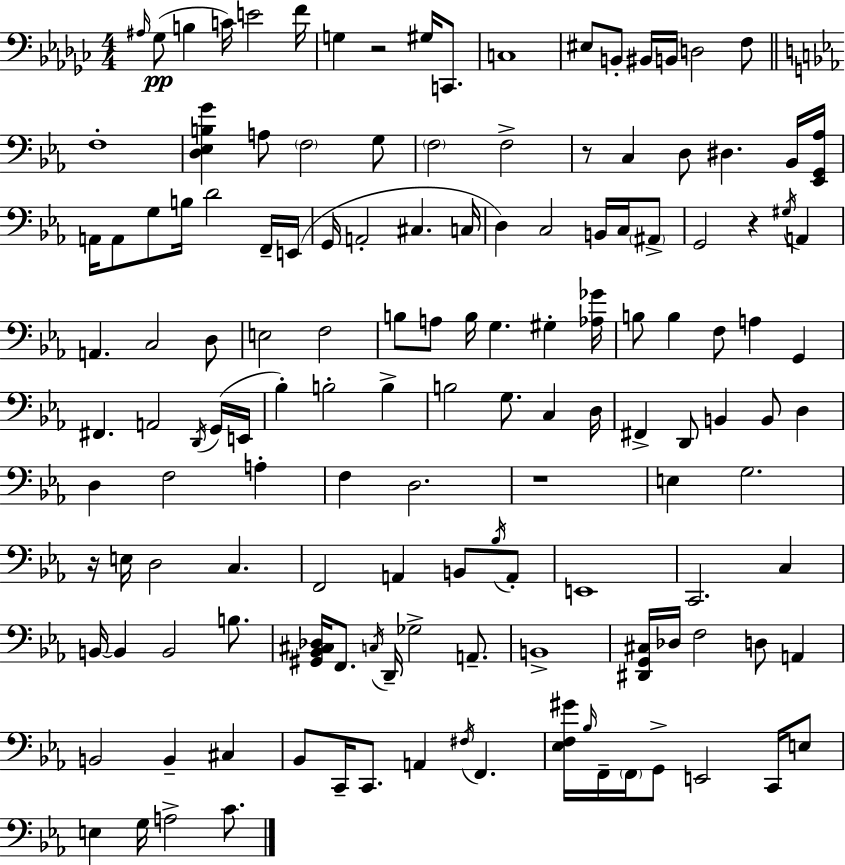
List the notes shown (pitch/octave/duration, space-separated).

{A#3/s} Gb3/e B3/q C4/s E4/h F4/s G3/q R/h G#3/s C2/e. C3/w E#3/e B2/e B#2/s B2/s D3/h F3/e F3/w [D3,Eb3,B3,G4]/q A3/e F3/h G3/e F3/h F3/h R/e C3/q D3/e D#3/q. Bb2/s [Eb2,G2,Ab3]/s A2/s A2/e G3/e B3/s D4/h F2/s E2/s G2/s A2/h C#3/q. C3/s D3/q C3/h B2/s C3/s A#2/e G2/h R/q {G#3/s} A2/q A2/q. C3/h D3/e E3/h F3/h B3/e A3/e B3/s G3/q. G#3/q [Ab3,Gb4]/s B3/e B3/q F3/e A3/q G2/q F#2/q. A2/h {D2/s} G2/s E2/s Bb3/q B3/h B3/q B3/h G3/e. C3/q D3/s F#2/q D2/e B2/q B2/e D3/q D3/q F3/h A3/q F3/q D3/h. R/w E3/q G3/h. R/s E3/s D3/h C3/q. F2/h A2/q B2/e {Bb3/s} A2/e E2/w C2/h. C3/q B2/s B2/q B2/h B3/e. [G#2,Bb2,C#3,Db3]/s F2/e. {C3/s} D2/s Gb3/h A2/e. B2/w [D#2,G2,C#3]/s Db3/s F3/h D3/e A2/q B2/h B2/q C#3/q Bb2/e C2/s C2/e. A2/q {F#3/s} F2/q. [Eb3,F3,G#4]/s {Bb3/s} F2/s F2/s G2/e E2/h C2/s E3/e E3/q G3/s A3/h C4/e.